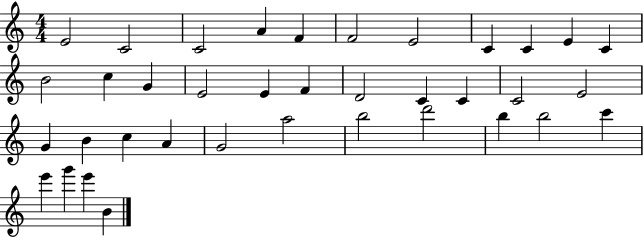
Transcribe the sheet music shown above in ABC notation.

X:1
T:
M:4/4
L:1/8
K:C
E4 C4 | C4 A2 F2 | F4 E4 | C2 C2 E2 C2 |
B4 c2 G2 | E4 E2 F2 | D4 C2 C2 | C4 E4 |
G2 B2 c2 A2 | G4 a4 | b4 d'4 | b2 b4 c'2 |
e'2 g'2 e'2 B2 |]